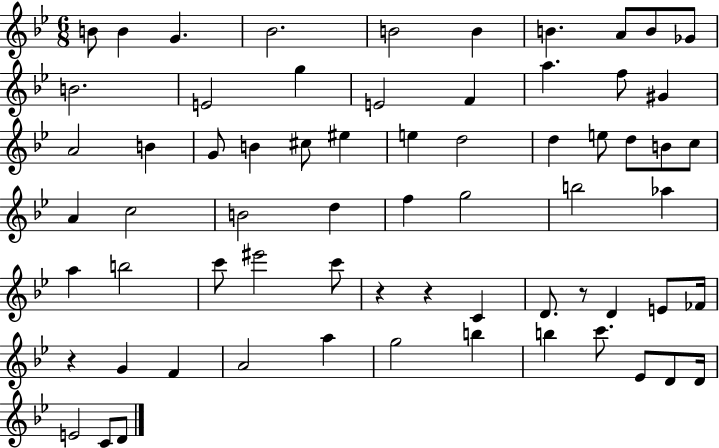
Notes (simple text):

B4/e B4/q G4/q. Bb4/h. B4/h B4/q B4/q. A4/e B4/e Gb4/e B4/h. E4/h G5/q E4/h F4/q A5/q. F5/e G#4/q A4/h B4/q G4/e B4/q C#5/e E#5/q E5/q D5/h D5/q E5/e D5/e B4/e C5/e A4/q C5/h B4/h D5/q F5/q G5/h B5/h Ab5/q A5/q B5/h C6/e E#6/h C6/e R/q R/q C4/q D4/e. R/e D4/q E4/e Fb4/s R/q G4/q F4/q A4/h A5/q G5/h B5/q B5/q C6/e. Eb4/e D4/e D4/s E4/h C4/e D4/e